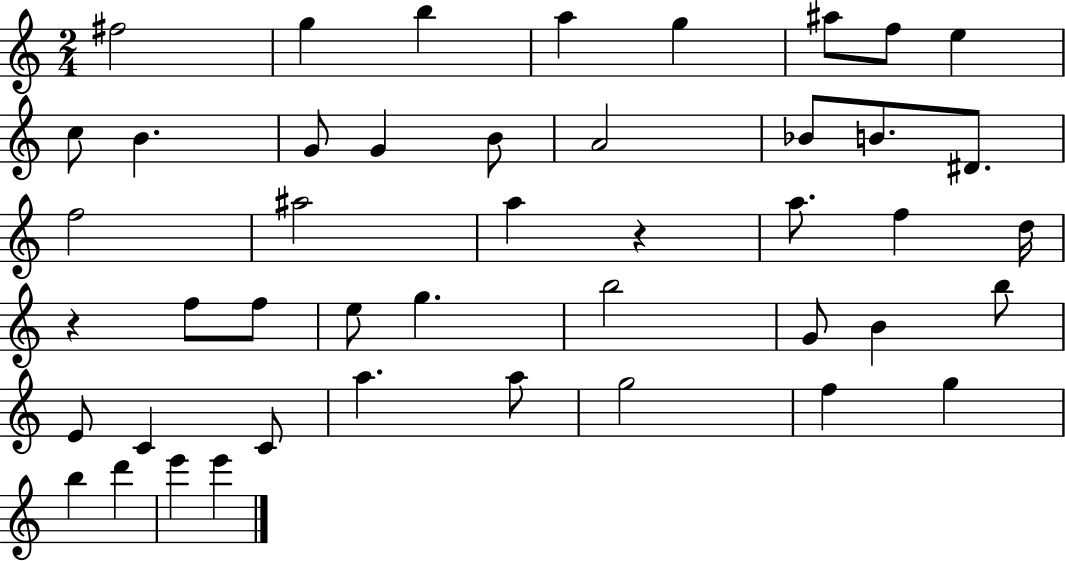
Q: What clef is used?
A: treble